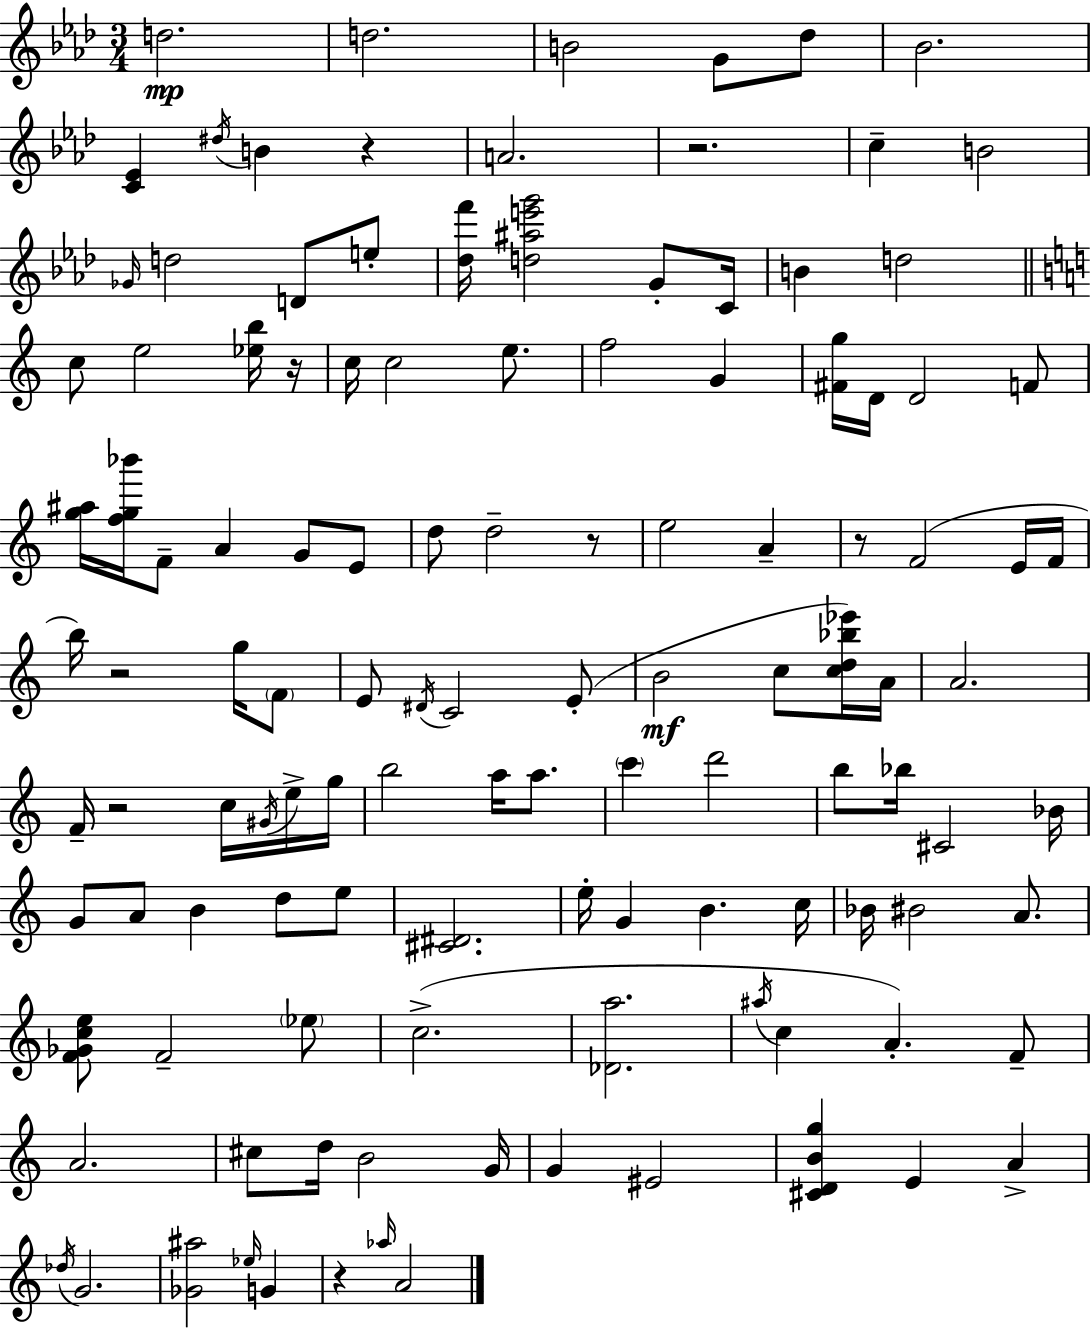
D5/h. D5/h. B4/h G4/e Db5/e Bb4/h. [C4,Eb4]/q {D#5/s} B4/q R/q A4/h. R/h. C5/q B4/h {Gb4/s} D5/h D4/e E5/e [Db5,F6]/s [D5,A#5,E6,G6]/h G4/e C4/s B4/q D5/h C5/e E5/h [Eb5,B5]/s R/s C5/s C5/h E5/e. F5/h G4/q [F#4,G5]/s D4/s D4/h F4/e [G5,A#5]/s [F5,G5,Bb6]/s F4/e A4/q G4/e E4/e D5/e D5/h R/e E5/h A4/q R/e F4/h E4/s F4/s B5/s R/h G5/s F4/e E4/e {D#4/s} C4/h E4/e B4/h C5/e [C5,D5,Bb5,Eb6]/s A4/s A4/h. F4/s R/h C5/s {G#4/s} E5/s G5/s B5/h A5/s A5/e. C6/q D6/h B5/e Bb5/s C#4/h Bb4/s G4/e A4/e B4/q D5/e E5/e [C#4,D#4]/h. E5/s G4/q B4/q. C5/s Bb4/s B#4/h A4/e. [F4,Gb4,C5,E5]/e F4/h Eb5/e C5/h. [Db4,A5]/h. {A#5/s} C5/q A4/q. F4/e A4/h. C#5/e D5/s B4/h G4/s G4/q E#4/h [C#4,D4,B4,G5]/q E4/q A4/q {Db5/s} G4/h. [Gb4,A#5]/h {Eb5/s} G4/q R/q {Ab5/s} A4/h